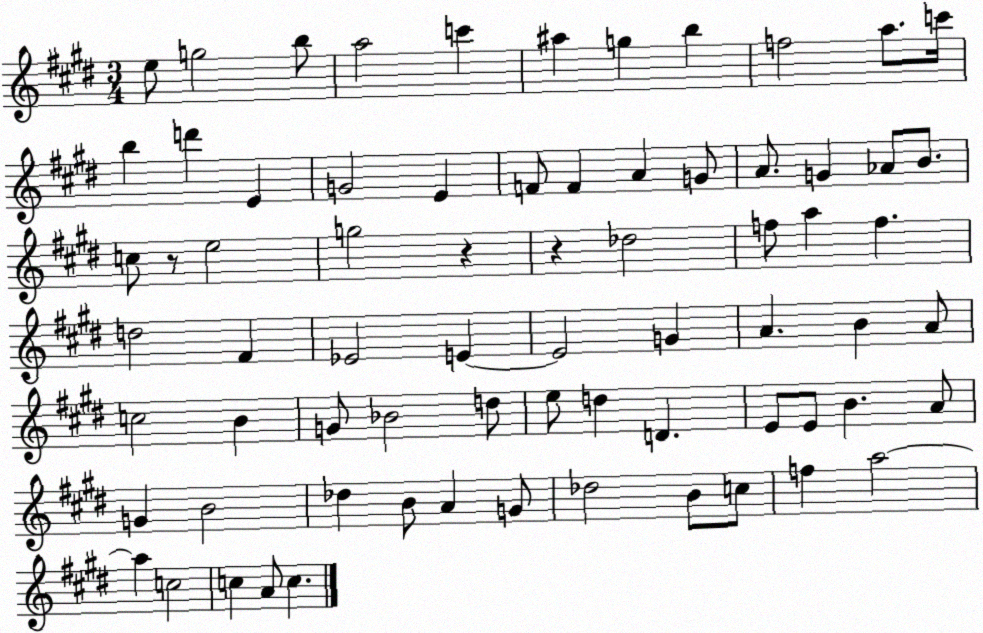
X:1
T:
M:3/4
L:1/8
K:E
e =g4 b | a4 =c'2 | ^a2 =g2 b2 | =f4 a3/2 =c'/2 |
b2 =d'2 E2 | =G4 E2 | =F =F2 A2 =G | A3/2 =G2 _A B3/2 |
=c z e4 | =g4 z2 | z2 _d4 | =f a2 =f3 |
=d4 F2 | _E4 =E2- | E4 =G2 | A3 B2 A |
=c4 B2 | =G _B4 =d | e =d2 =D3 | E E B3 A |
=G2 B4 | _d2 B A2 =G | _d4 B =c | =f2 a4- |
a2 =c4 | =c2 A =c3 |]